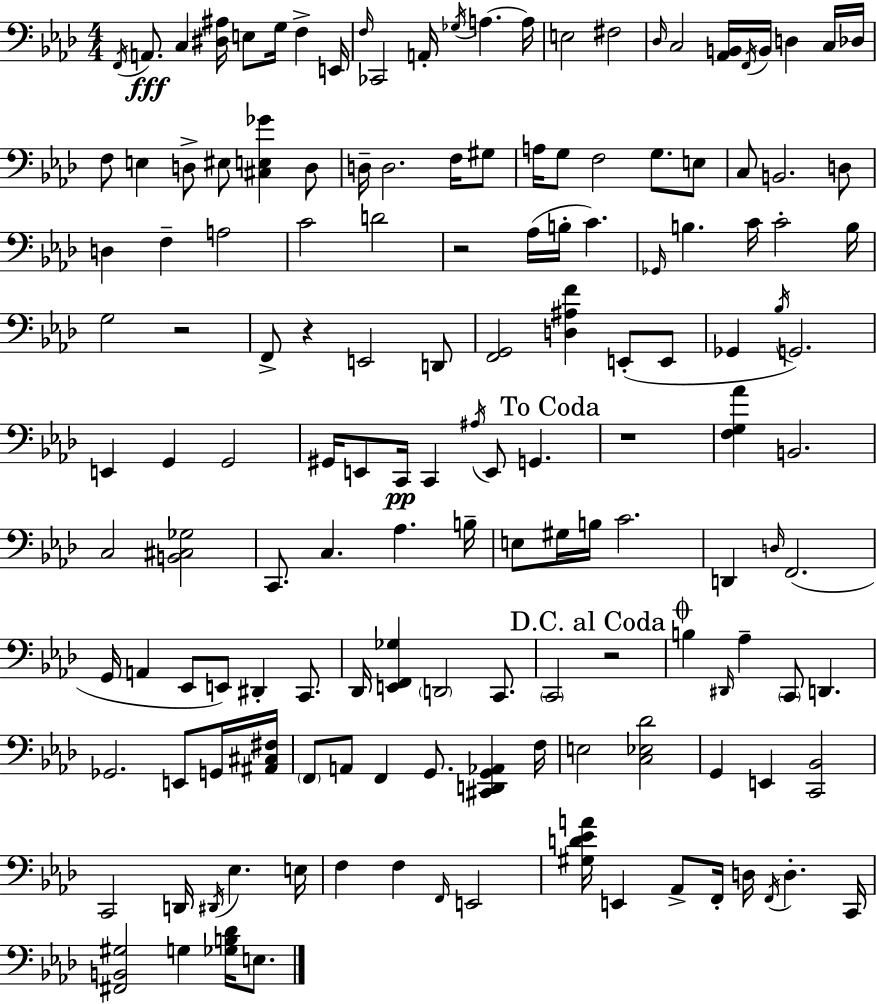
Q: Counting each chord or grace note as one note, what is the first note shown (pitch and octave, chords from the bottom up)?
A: F2